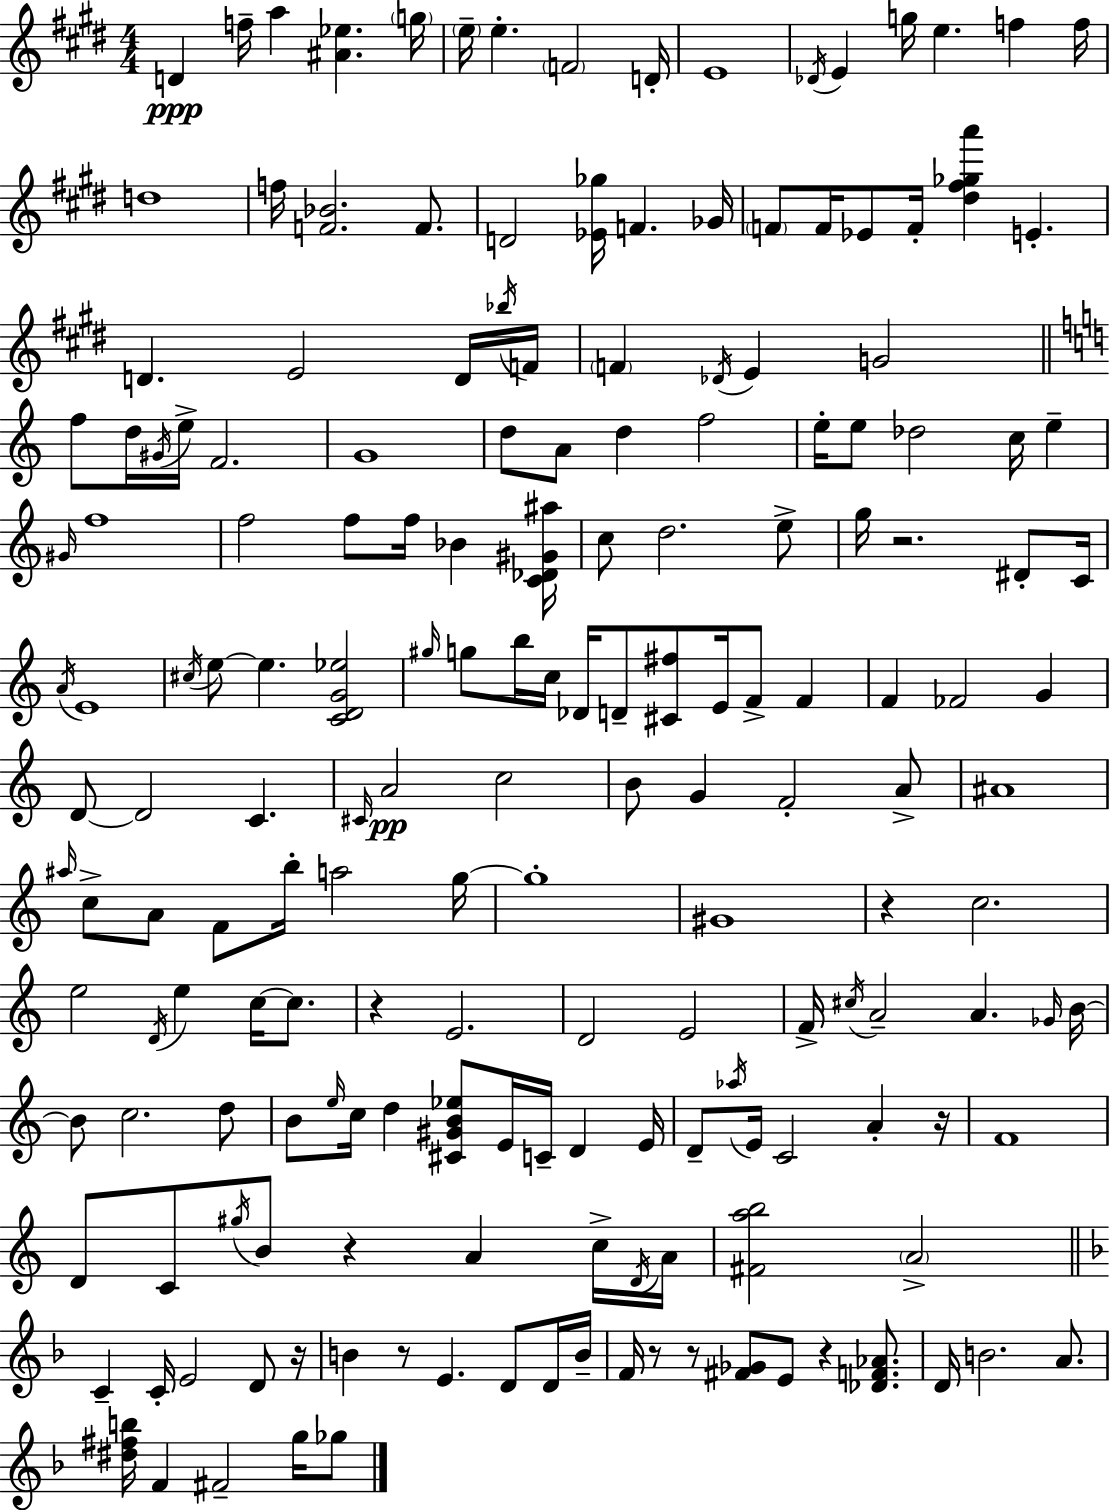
X:1
T:
M:4/4
L:1/8
K:E
!ppp!=D2 !tenuto!=f/2 a2 [^A_e]3 =g/2 | !tenuto!e/2 .e3 =F4 .=D/2 | E8 | {/_D/2} E2 =g/2 e3 =f2 =f/2 |
=d8 | =f/2 [=F_B]6 =F3/2 | =D4 [_E_g]/2 =F3 _G/2 | =F =F/2 _E .=F/2 [d^f_ga']2 .=E3 |
=D3 E4 =D/2 {/_b/2} =F/2 | =F2 {/_D/2} E2 =G4 ||
K:Am
f d/2 {/^G/2} !accent!e/2 F6 | G8 | d A d2 f4 | .e/2 e _d4 c/2 !tenuto!e2 |
{^G/2} f8 | f4 f f/2 _B2 [C_D^G^a]/2 | c d6 !accent!e | g/2 z6 .^D C/2 |
{/A/2} E8 | {/^c/2} e- e3 [=CDG_e]4 | {^g/2} =g b/2 c/2 _D/2 !tenuto!=D [^C^f] E/2 !accent!=F =F2 | F2 _F4 G2 |
D- D4 C3 | {^C/2} !pp!A4 =c4 | B G2 .F4 !accent!A | ^A8 |
{^a/2} !accent!c =A F .b/2 =a4 g/2- | .g8 | ^G8 | z2 c6 |
e4 {/D/2} e2 c/2- c3/2 | z2 E6 | D4 E4 | !accent!F/2 {/^c/2} !tenuto!A4 A3 {_G/2} B/2- |
B c6 d | B {e/2} c/2 d2 [^C^GB_e] =E/2 !tenuto!=C/2 D2 =E/2 | !tenuto!D {/_a/2} E/2 C4 .=A2 z/2 | F8 |
D C {/^g/2} B z2 A2 !accent!c/2 {/D/2} A/2 | [^Fab]4 !accent!A4 ||
K:F
!tenuto!C2 .C/2 E4 D z/2 | =B2 z E3 D D/2 !tenuto!=B/2 | F/2 z z [^F_G] E z2 [_D=F_A]3/2 | D/2 =B6 A3/2 |
[^d^f=b]/2 =F2 !tenuto!^F4 g/2 _g |]